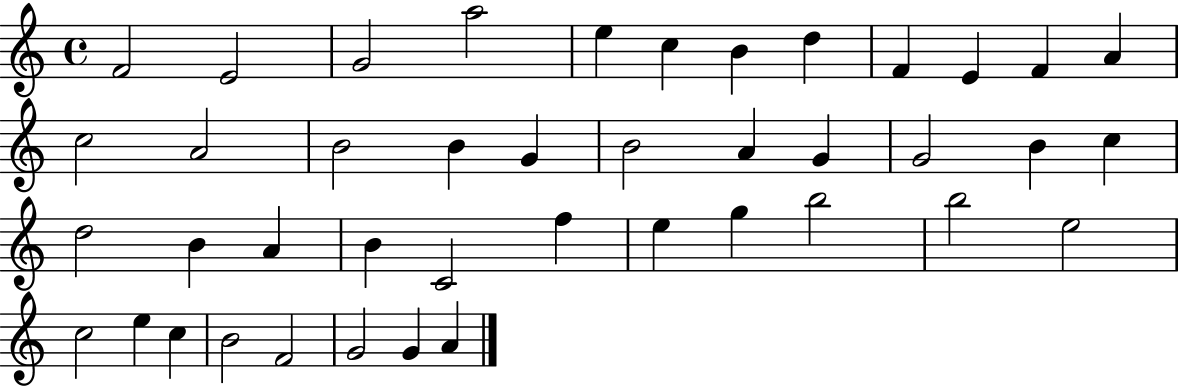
{
  \clef treble
  \time 4/4
  \defaultTimeSignature
  \key c \major
  f'2 e'2 | g'2 a''2 | e''4 c''4 b'4 d''4 | f'4 e'4 f'4 a'4 | \break c''2 a'2 | b'2 b'4 g'4 | b'2 a'4 g'4 | g'2 b'4 c''4 | \break d''2 b'4 a'4 | b'4 c'2 f''4 | e''4 g''4 b''2 | b''2 e''2 | \break c''2 e''4 c''4 | b'2 f'2 | g'2 g'4 a'4 | \bar "|."
}